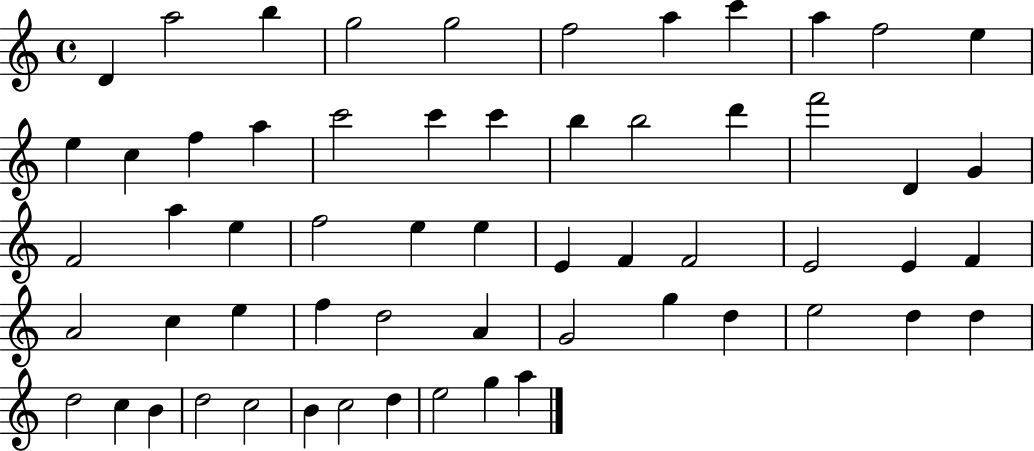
{
  \clef treble
  \time 4/4
  \defaultTimeSignature
  \key c \major
  d'4 a''2 b''4 | g''2 g''2 | f''2 a''4 c'''4 | a''4 f''2 e''4 | \break e''4 c''4 f''4 a''4 | c'''2 c'''4 c'''4 | b''4 b''2 d'''4 | f'''2 d'4 g'4 | \break f'2 a''4 e''4 | f''2 e''4 e''4 | e'4 f'4 f'2 | e'2 e'4 f'4 | \break a'2 c''4 e''4 | f''4 d''2 a'4 | g'2 g''4 d''4 | e''2 d''4 d''4 | \break d''2 c''4 b'4 | d''2 c''2 | b'4 c''2 d''4 | e''2 g''4 a''4 | \break \bar "|."
}